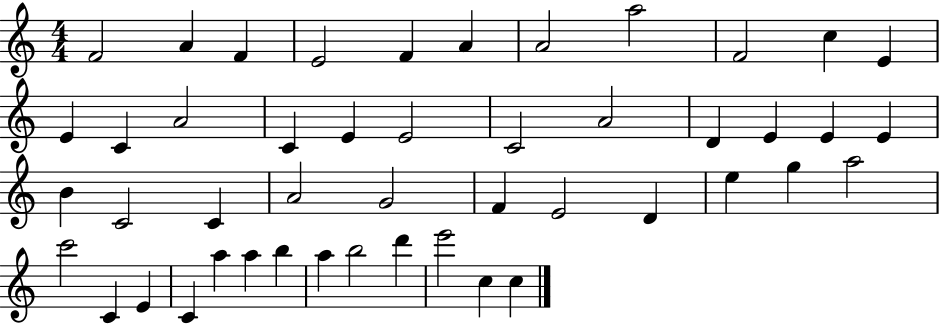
F4/h A4/q F4/q E4/h F4/q A4/q A4/h A5/h F4/h C5/q E4/q E4/q C4/q A4/h C4/q E4/q E4/h C4/h A4/h D4/q E4/q E4/q E4/q B4/q C4/h C4/q A4/h G4/h F4/q E4/h D4/q E5/q G5/q A5/h C6/h C4/q E4/q C4/q A5/q A5/q B5/q A5/q B5/h D6/q E6/h C5/q C5/q